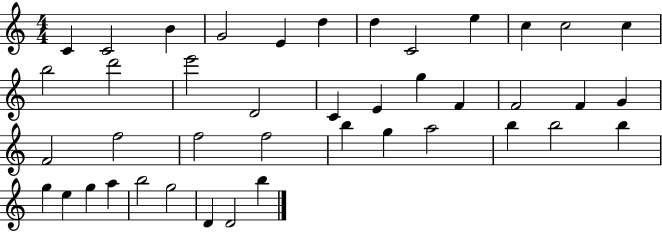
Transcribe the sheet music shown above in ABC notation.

X:1
T:
M:4/4
L:1/8
K:C
C2 C4 B2 | G4 E2 d2 | d2 C4 e2 | c2 c4 c2 |
b4 d'4 | e'4 D4 | C2 E2 g2 F2 | F4 F2 G2 |
F4 f4 | f4 f4 | b2 g2 a4 | b2 b4 b2 |
g2 e2 g2 a2 | b4 g4 | D2 D4 b2 |]